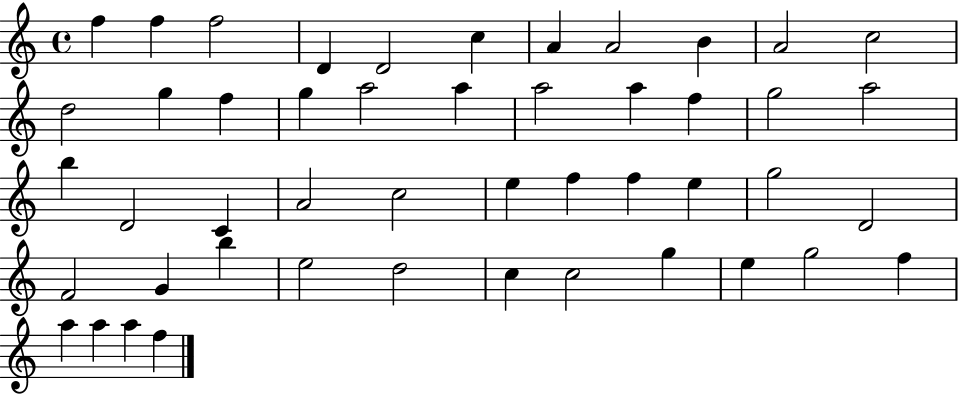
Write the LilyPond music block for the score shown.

{
  \clef treble
  \time 4/4
  \defaultTimeSignature
  \key c \major
  f''4 f''4 f''2 | d'4 d'2 c''4 | a'4 a'2 b'4 | a'2 c''2 | \break d''2 g''4 f''4 | g''4 a''2 a''4 | a''2 a''4 f''4 | g''2 a''2 | \break b''4 d'2 c'4 | a'2 c''2 | e''4 f''4 f''4 e''4 | g''2 d'2 | \break f'2 g'4 b''4 | e''2 d''2 | c''4 c''2 g''4 | e''4 g''2 f''4 | \break a''4 a''4 a''4 f''4 | \bar "|."
}